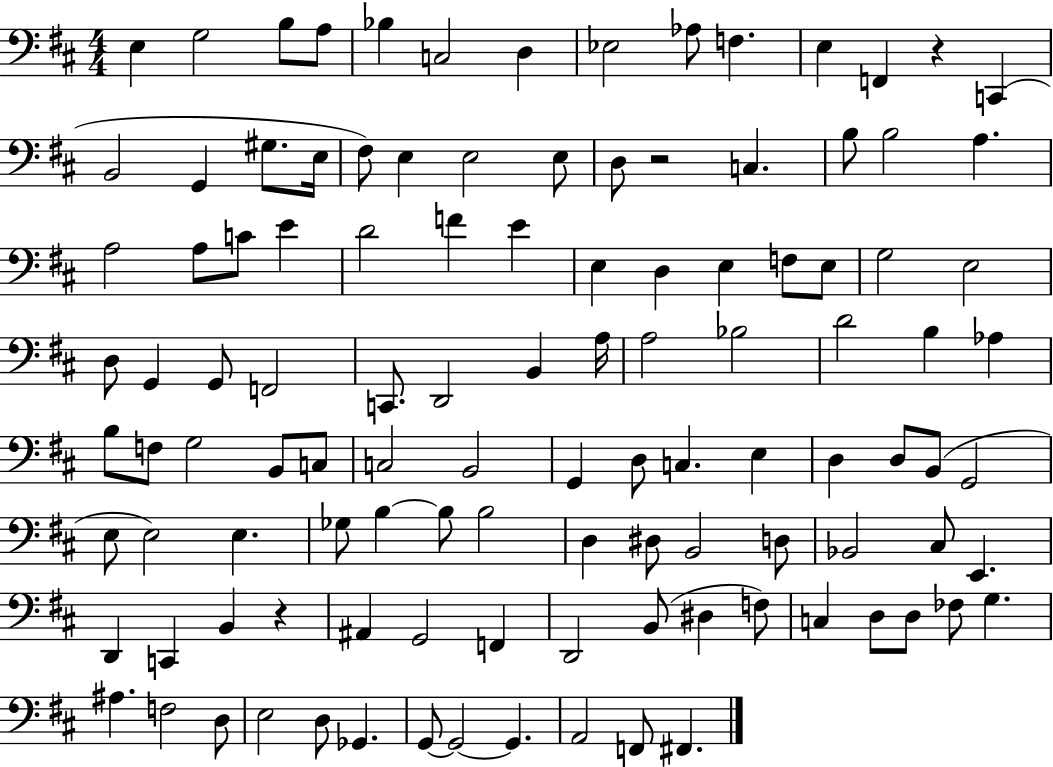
{
  \clef bass
  \numericTimeSignature
  \time 4/4
  \key d \major
  e4 g2 b8 a8 | bes4 c2 d4 | ees2 aes8 f4. | e4 f,4 r4 c,4( | \break b,2 g,4 gis8. e16 | fis8) e4 e2 e8 | d8 r2 c4. | b8 b2 a4. | \break a2 a8 c'8 e'4 | d'2 f'4 e'4 | e4 d4 e4 f8 e8 | g2 e2 | \break d8 g,4 g,8 f,2 | c,8. d,2 b,4 a16 | a2 bes2 | d'2 b4 aes4 | \break b8 f8 g2 b,8 c8 | c2 b,2 | g,4 d8 c4. e4 | d4 d8 b,8( g,2 | \break e8 e2) e4. | ges8 b4~ b8 b2 | d4 dis8 b,2 d8 | bes,2 cis8 e,4. | \break d,4 c,4 b,4 r4 | ais,4 g,2 f,4 | d,2 b,8( dis4 f8) | c4 d8 d8 fes8 g4. | \break ais4. f2 d8 | e2 d8 ges,4. | g,8~ g,2~ g,4. | a,2 f,8 fis,4. | \break \bar "|."
}